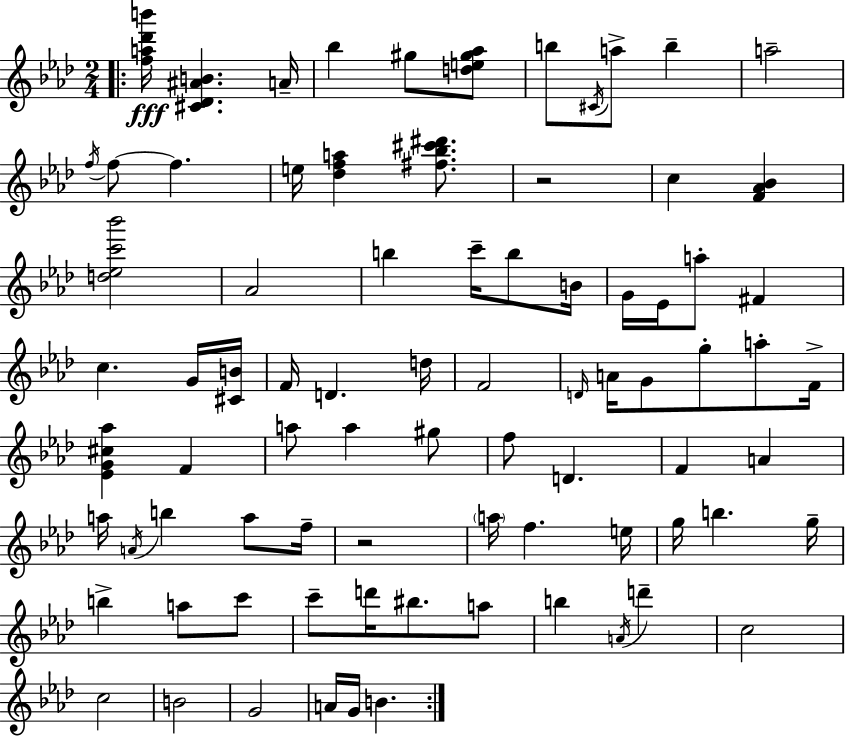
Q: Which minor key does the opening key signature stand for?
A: F minor